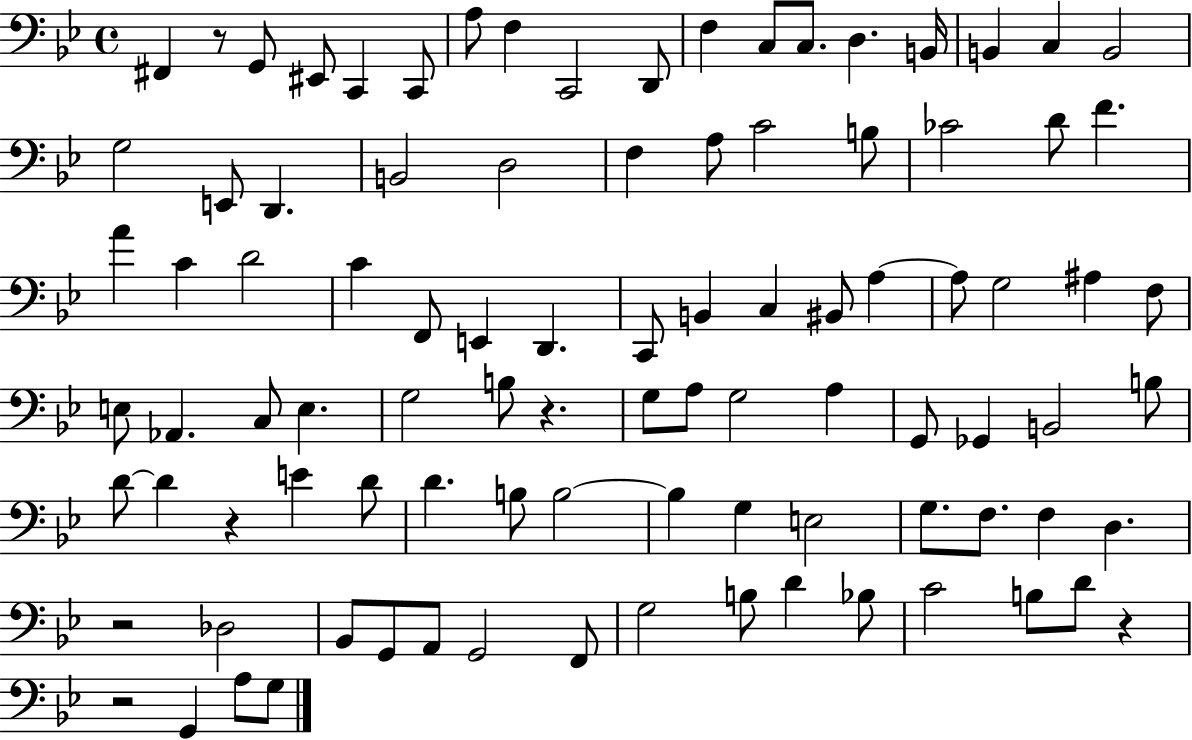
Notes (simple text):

F#2/q R/e G2/e E#2/e C2/q C2/e A3/e F3/q C2/h D2/e F3/q C3/e C3/e. D3/q. B2/s B2/q C3/q B2/h G3/h E2/e D2/q. B2/h D3/h F3/q A3/e C4/h B3/e Cb4/h D4/e F4/q. A4/q C4/q D4/h C4/q F2/e E2/q D2/q. C2/e B2/q C3/q B#2/e A3/q A3/e G3/h A#3/q F3/e E3/e Ab2/q. C3/e E3/q. G3/h B3/e R/q. G3/e A3/e G3/h A3/q G2/e Gb2/q B2/h B3/e D4/e D4/q R/q E4/q D4/e D4/q. B3/e B3/h B3/q G3/q E3/h G3/e. F3/e. F3/q D3/q. R/h Db3/h Bb2/e G2/e A2/e G2/h F2/e G3/h B3/e D4/q Bb3/e C4/h B3/e D4/e R/q R/h G2/q A3/e G3/e